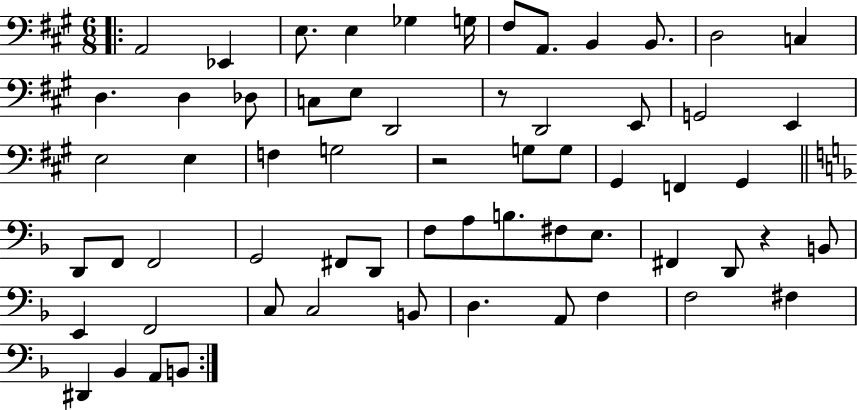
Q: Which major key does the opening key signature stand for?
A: A major